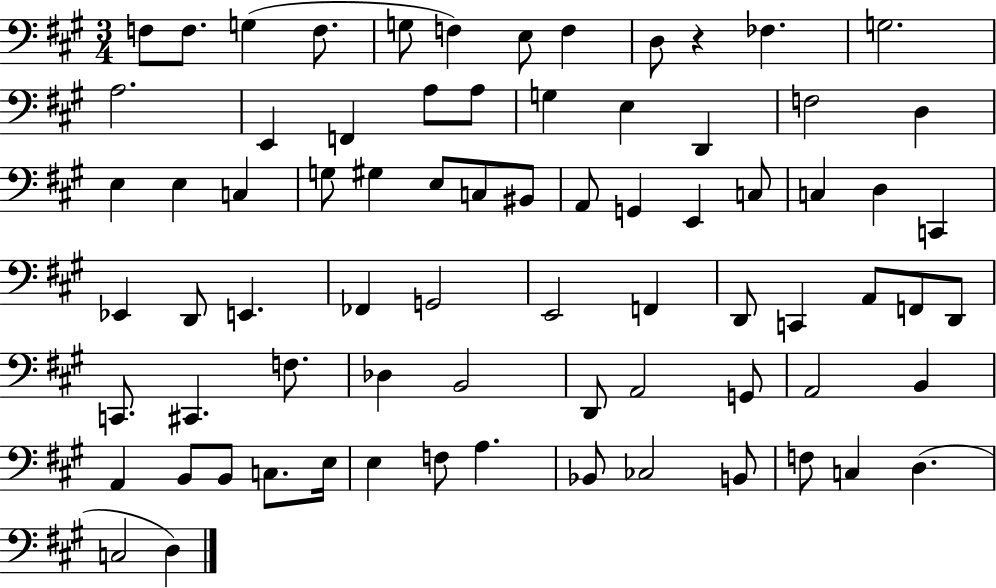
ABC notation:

X:1
T:
M:3/4
L:1/8
K:A clef=bass
=F, =F,3/2 (=G,2 =F,3/2 | =G, =F,2) E, =F,2 | D, z2 _F,3 | =G,6 |
A,6 | E,,2 =F,,2 A, A, | =G,2 E,2 D,,2 | =F,4 D,2 |
E,2 E,2 =C,2 | =G, ^G,2 E, =C, ^B,, | A,, =G,,2 E,,2 =C, | =C,2 D,2 =C,,2 |
_E,,2 D,, =E,,3 | _F,,2 =G,,4 | E,,4 =F,,2 | D,, =C,,2 A,, =F,, D,, |
=C,,3/2 ^C,,3 =F,3/2 | _D,2 B,,4 | D,, A,,4 =G,, | A,,4 B,,2 |
A,,2 B,, B,, =C,3/2 E,/2 | E,2 =F, A,3 | _B,, _C,4 =B,, | =F, =C,2 (D,3 |
=C,4 D,2) |]